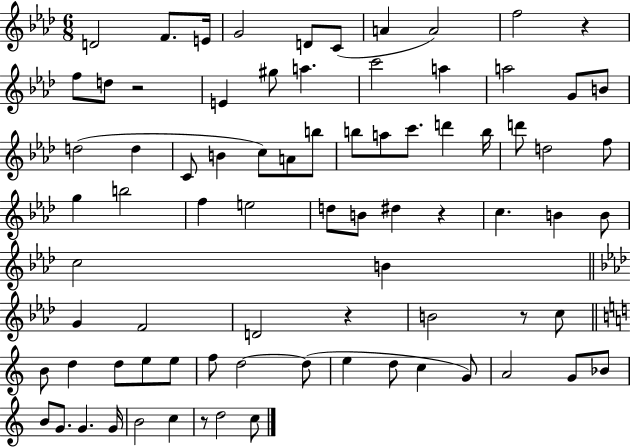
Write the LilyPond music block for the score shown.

{
  \clef treble
  \numericTimeSignature
  \time 6/8
  \key aes \major
  d'2 f'8. e'16 | g'2 d'8 c'8( | a'4 a'2) | f''2 r4 | \break f''8 d''8 r2 | e'4 gis''8 a''4. | c'''2 a''4 | a''2 g'8 b'8 | \break d''2( d''4 | c'8 b'4 c''8) a'8 b''8 | b''8 a''8 c'''8. d'''4 b''16 | d'''8 d''2 f''8 | \break g''4 b''2 | f''4 e''2 | d''8 b'8 dis''4 r4 | c''4. b'4 b'8 | \break c''2 b'4 | \bar "||" \break \key aes \major g'4 f'2 | d'2 r4 | b'2 r8 c''8 | \bar "||" \break \key c \major b'8 d''4 d''8 e''8 e''8 | f''8 d''2~ d''8( | e''4 d''8 c''4 g'8) | a'2 g'8 bes'8 | \break b'8 g'8. g'4. g'16 | b'2 c''4 | r8 d''2 c''8 | \bar "|."
}